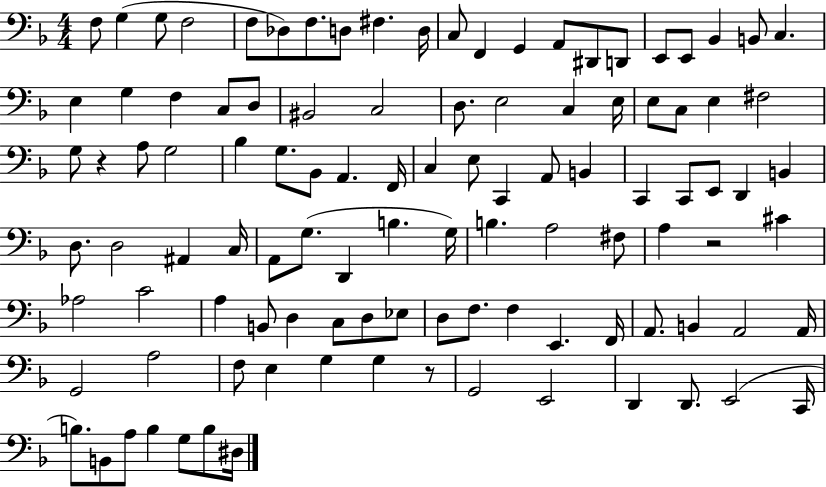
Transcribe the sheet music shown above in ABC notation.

X:1
T:
M:4/4
L:1/8
K:F clef=bass
F, (G,2 G, F,4 | F, _D,) F,3/2 =D, ^F,3 =D,/2 | C, F,,2 G,,2 A,, ^D,, =D,, | E,, E,, B,,2 =B,, C,3 |
E,2 G,2 F,2 C, D, | ^B,,4 C,4 | D,3/2 E,4 C,2 E,/2 | E, C, E,2 ^F,4 |
G, z2 A, G,4 | B,2 G,3/2 B,, A,,3 F,,/2 | C,2 E, C,,2 A,, =B,,2 | C,,2 C,, E,, D,,2 =B,,2 |
D,3/2 D,4 ^A,,2 C,/2 | A,, (G,3/2 D,,2 =B,3 G,/2) | =B,3 A,4 ^F, | A,2 z4 ^C2 |
_A,4 C4 | A,2 =B,, D,2 C, D, _E, | D, F,3/2 F,2 E,,3 F,,/2 | A,,3/2 =B,,2 A,,4 A,,/2 |
G,,4 A,4 | F, E,2 G,2 G,2 z | G,,4 E,,4 | D,,2 D,,3/2 (E,,4 C,,/2 |
=B,3/2) =B,, A, =B,2 G, =B, ^D,/2 |]